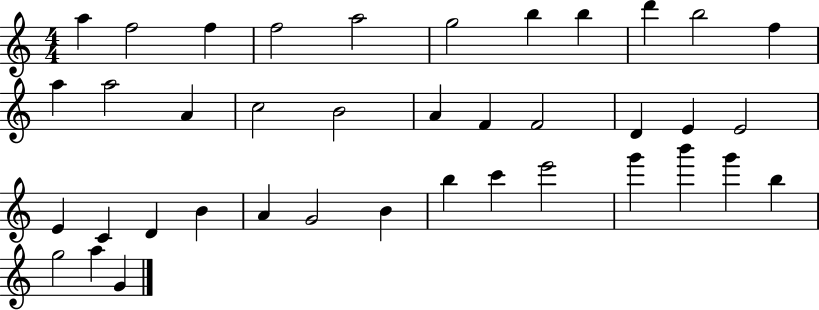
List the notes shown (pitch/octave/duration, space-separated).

A5/q F5/h F5/q F5/h A5/h G5/h B5/q B5/q D6/q B5/h F5/q A5/q A5/h A4/q C5/h B4/h A4/q F4/q F4/h D4/q E4/q E4/h E4/q C4/q D4/q B4/q A4/q G4/h B4/q B5/q C6/q E6/h G6/q B6/q G6/q B5/q G5/h A5/q G4/q